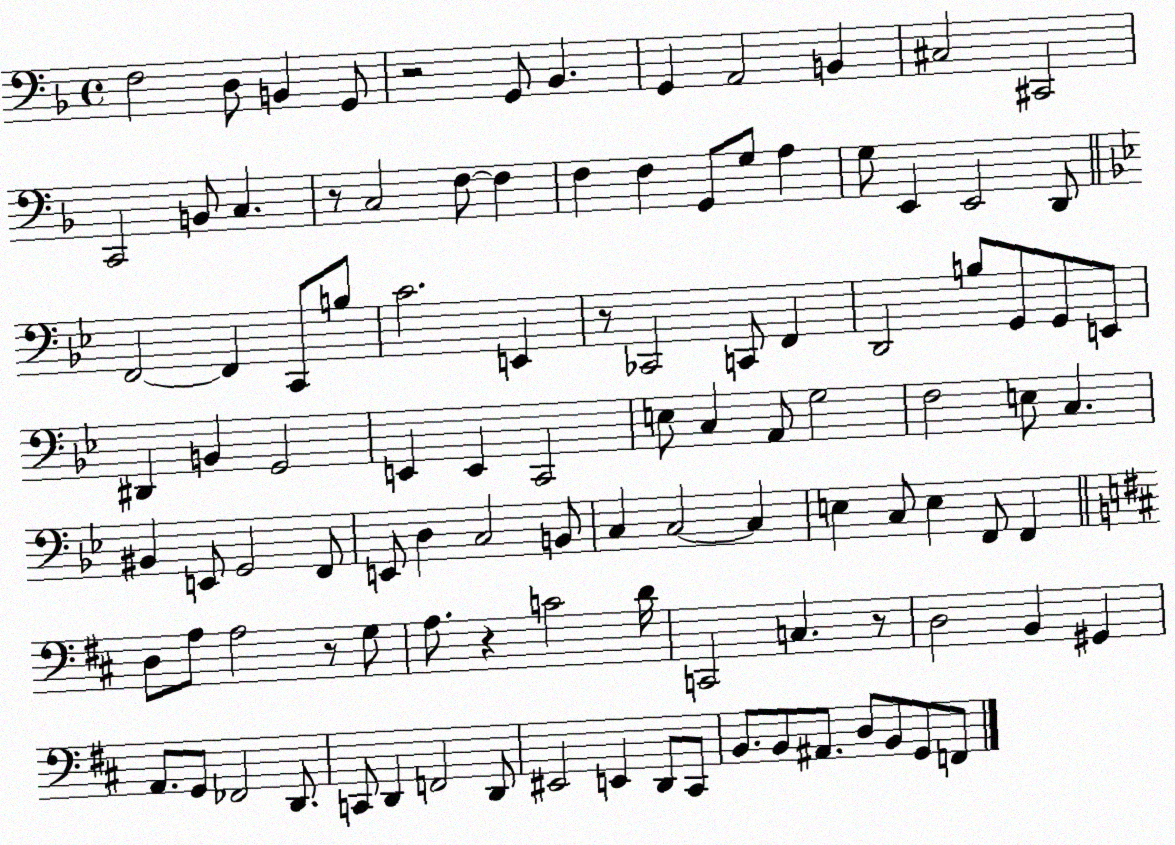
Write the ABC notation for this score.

X:1
T:
M:C
L:1/8
K:F clef=bass
F,4 D, =B,,2 G,, | z4 G,, B,,3 | G,,2 A,,4 =B,,2 | ^C,4 ^C,,4 |
C,,4 =B,, C,3 | z C,4 F,- F,2 | F,2 F,2 G,, G, A,2 | G, E,,2 E,,4 D,, ||
K:Bb clef=bass
F,,4- F,,2 C,, =B, | C6 =E,,2 | z _C,,4 =C,, F,,2 | D,,4 =B, G,, G,, =E,, |
^D,,2 =B,,2 G,,4 | =E,,2 =E,,2 C,,4 | =E, C,2 A,, G,4 | F,4 =E, C,3 |
^B,,2 =E,, G,,4 F,, | =E,, D,2 C,4 =B,, | C,2 C,4- C,2 | =E,2 C, =E,2 F,, F,,2 ||
K:Bm clef=bass
D, A, A,4 z G, | A,3/2 z2 =C4 D/2 | =C,,4 =C,3 z | D,4 B,,2 ^G,,2 |
A,,3/2 G,, _F,,4 D,,3/2 | =C,, D,,2 =F,,4 D,, | ^E,,4 =E,,2 D,, C,, | B,,3/2 B,, ^A,,3/2 D, B,, G,, =F,, |]